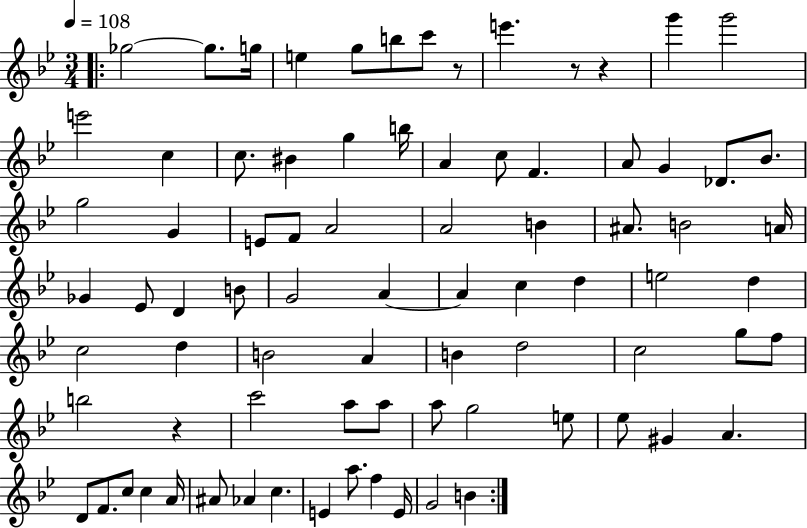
{
  \clef treble
  \numericTimeSignature
  \time 3/4
  \key bes \major
  \tempo 4 = 108
  \repeat volta 2 { \bar ".|:" ges''2~ ges''8. g''16 | e''4 g''8 b''8 c'''8 r8 | e'''4. r8 r4 | g'''4 g'''2 | \break e'''2 c''4 | c''8. bis'4 g''4 b''16 | a'4 c''8 f'4. | a'8 g'4 des'8. bes'8. | \break g''2 g'4 | e'8 f'8 a'2 | a'2 b'4 | ais'8. b'2 a'16 | \break ges'4 ees'8 d'4 b'8 | g'2 a'4~ | a'4 c''4 d''4 | e''2 d''4 | \break c''2 d''4 | b'2 a'4 | b'4 d''2 | c''2 g''8 f''8 | \break b''2 r4 | c'''2 a''8 a''8 | a''8 g''2 e''8 | ees''8 gis'4 a'4. | \break d'8 f'8. c''8 c''4 a'16 | ais'8 aes'4 c''4. | e'4 a''8. f''4 e'16 | g'2 b'4 | \break }
}